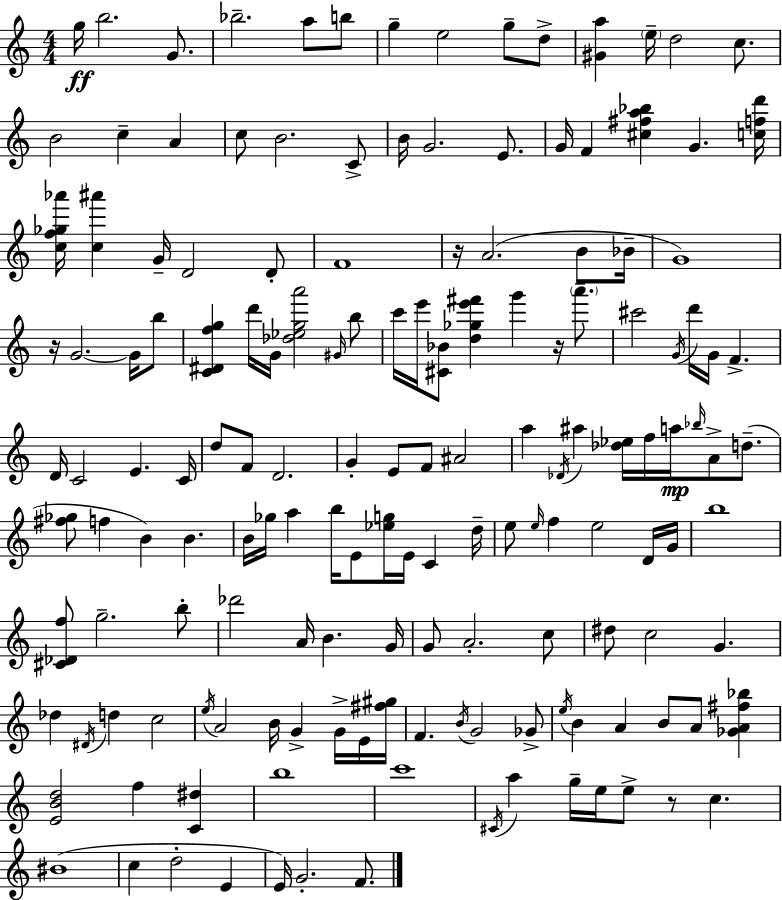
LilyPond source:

{
  \clef treble
  \numericTimeSignature
  \time 4/4
  \key a \minor
  g''16\ff b''2. g'8. | bes''2.-- a''8 b''8 | g''4-- e''2 g''8-- d''8-> | <gis' a''>4 \parenthesize e''16-- d''2 c''8. | \break b'2 c''4-- a'4 | c''8 b'2. c'8-> | b'16 g'2. e'8. | g'16 f'4 <cis'' fis'' a'' bes''>4 g'4. <c'' f'' d'''>16 | \break <c'' f'' ges'' aes'''>16 <c'' ais'''>4 g'16-- d'2 d'8-. | f'1 | r16 a'2.( b'8 bes'16-- | g'1) | \break r16 g'2.~ g'16 b''8 | <c' dis' f'' g''>4 d'''16 g'16 <des'' ees'' g'' a'''>2 \grace { gis'16 } b''8 | c'''16 e'''16 <cis' bes'>8 <d'' ges'' e''' fis'''>4 g'''4 r16 \parenthesize a'''8.-- | cis'''2 \acciaccatura { g'16 } d'''16 g'16 f'4.-> | \break d'16 c'2 e'4. c'16 | d''8 f'8 d'2. | g'4-. e'8 f'8 ais'2 | a''4 \acciaccatura { des'16 } ais''4 <des'' ees''>16 f''16 a''16\mp \grace { bes''16 } a'8-> d''8.--( | \break <fis'' ges''>8 f''4 b'4) b'4. | b'16 ges''16 a''4 b''16 e'8 <ees'' g''>16 e'16 c'4 d''16-- | e''8 \grace { e''16 } f''4 e''2 d'16 g'16 | b''1 | \break <cis' des' f''>8 g''2.-- b''8-. | des'''2 a'16 b'4. g'16 | g'8 a'2.-. c''8 | dis''8 c''2 g'4. | \break des''4 \acciaccatura { dis'16 } d''4 c''2 | \acciaccatura { e''16 } a'2 b'16 g'4-> g'16-> e'16 <fis'' gis''>16 | f'4. \acciaccatura { b'16 } g'2 ges'8-> | \acciaccatura { e''16 } b'4 a'4 b'8 a'8 <ges' a' fis'' bes''>4 | \break <e' b' d''>2 f''4 <c' dis''>4 | b''1 | c'''1 | \acciaccatura { cis'16 } a''4 g''16-- e''16 e''8-> r8 c''4. | \break bis'1( | c''4 d''2-. e'4 | e'16) g'2.-. f'8. | \bar "|."
}